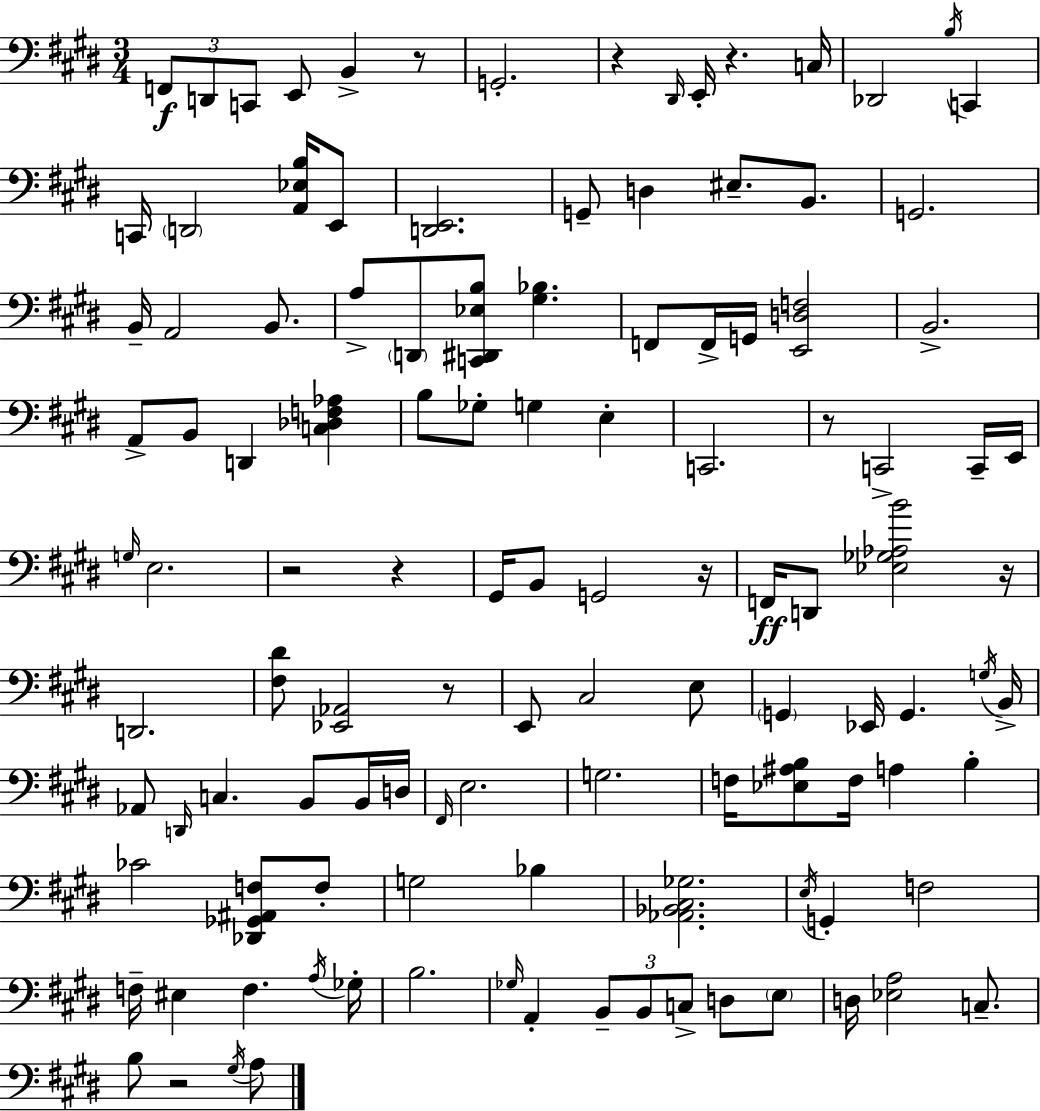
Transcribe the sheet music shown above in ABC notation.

X:1
T:
M:3/4
L:1/8
K:E clef=bass
(3!f!=F,, =D,, =C,, E,, !accent!B,,2 z | .=G,,6 | z2 {D,,/2} .E,,/2 z3 =C,/2 | _D,,4 {/B,/2} =C,,2 |
=C,,/2 =D,,4 [A,,_E,B,]/2 =E,, | [=D,,E,,]6 | !tenuto!=G,, =D,2 !tenuto!^E,3/2 B,,3/2 | =G,,6 |
!tenuto!B,,/2 A,,4 B,,3/2 | !accent!A, =D,, [=C,,^D,,_E,B,] [G,_B,]3 | =F,, !accent!=F,,/2 =G,,/2 [E,,=D,=F,]4 | !accent!B,,6 |
!accent!A,, B,, =D,,2 [=C,_D,=F,_A,]2 | B, ._G, =G,2 .E,2 | =C,,6 | z !accent!=C,,4 !tenuto!=C,,/2 E,,/2 |
{=G,/2} E,6 | z4 z2 | G,,/2 B,, =G,,4 z/2 | !ff!=F,,/2 =D,, [_E,_G,_A,B]4 z/2 |
=D,,6 | [F,D] [_E,,_A,,]4 z | E,, C,4 E, | =G,,2 _E,,/2 =G,,3 {/=G,/2} !accent!B,,/2 |
_A,, {=D,,/2} =C,3 B,, B,,/2 =D,/2 | {F,,/2} E,6 | =G,6 | =F,/2 [_E,^A,B,] =F,/2 =A,2 .B,2 |
_C4 [_D,,_G,,^A,,=F,] .=F, | =G,4 _B,2 | [_A,,_B,,C,_G,]6 | {/E,/2} .=G,,2 =F,4 |
!tenuto!=F,/2 ^E,2 =F,3 {/A,/2} ._G,/2 | B,6 | {_G,/2} .A,,2 (3!tenuto!B,, B,, !accent!=C, =D, E, | =D,/2 [_E,A,]4 !tenuto!=C,3/2 |
B, z4 {/G,/2} A, |]